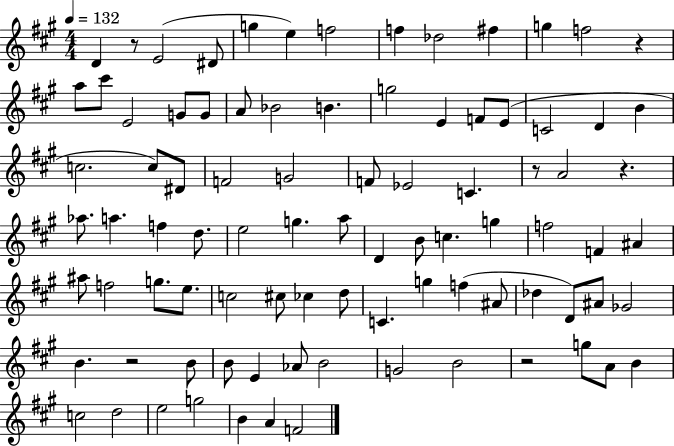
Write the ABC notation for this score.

X:1
T:
M:4/4
L:1/8
Q:1/4=132
K:A
D2 z (E4 ^D | =g2 e2) =f4 | =f2 _d4 ^f2 | =g2 =f4 z2 |
a c' E4 =G =G | A _B4 =B3 | =g4 E2 =F (E | =C4 D2 B2 |
=c6 =c) ^D | =F4 =G4 | =F _E4 =C3 | z A4 z3 |
_a3/2 =a3 =f2 d3/2 | e4 =g3 a | D2 B =c3 =g2 | =f4 =F2 ^A2 |
^a =f4 =g3/2 e3/2 | =c4 ^c _c2 d | =C3 =g2 (=f2 ^A | _d2 =D) ^A _G4 |
B3 z4 B | B E2 _A B4 | =G4 B4 | z4 =g A B2 |
=c4 d4 | e4 =g4 | B2 A2 =F4 |]